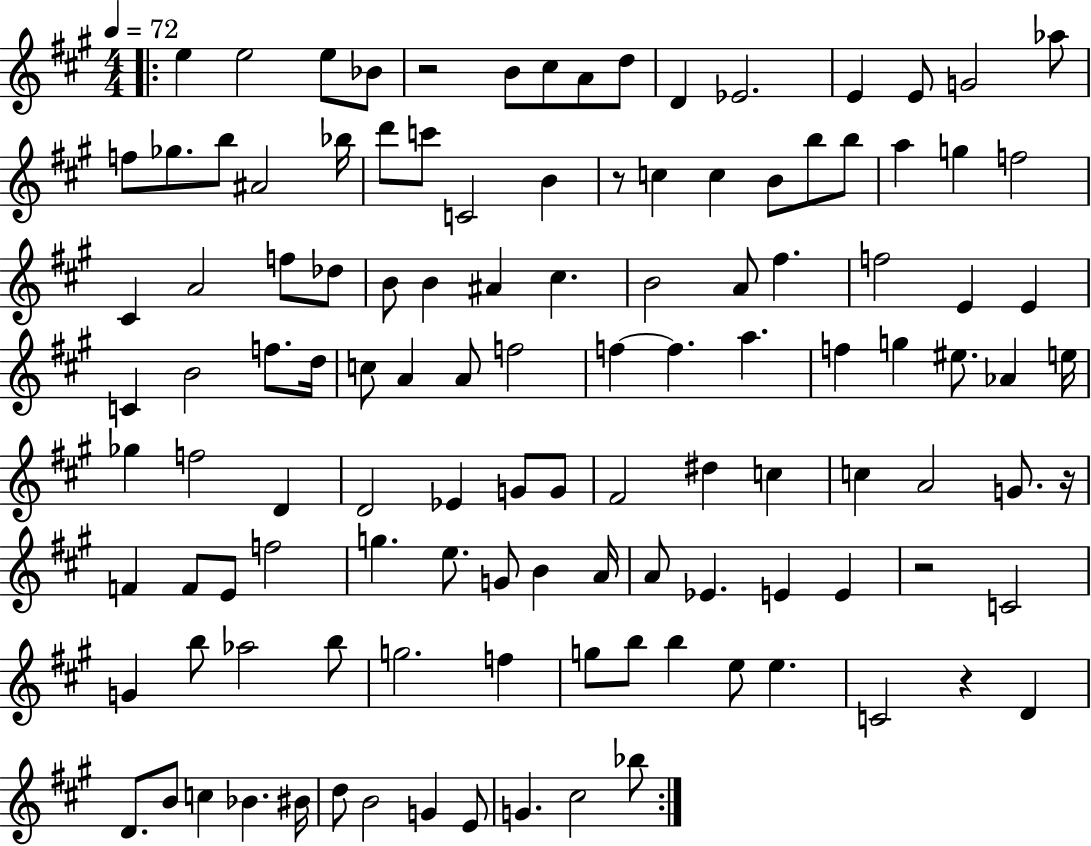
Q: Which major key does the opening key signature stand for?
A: A major